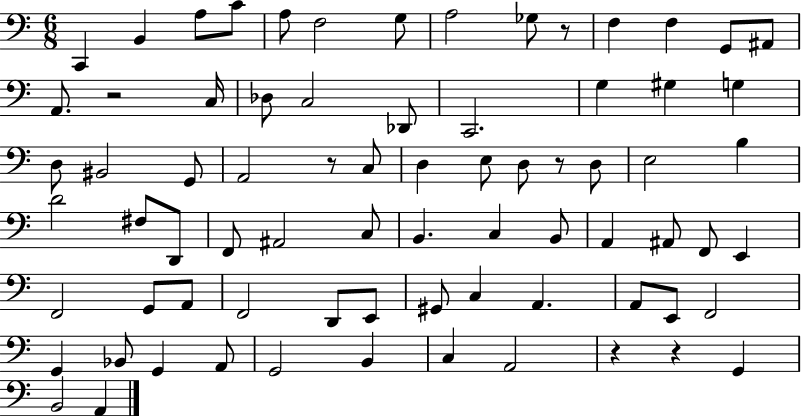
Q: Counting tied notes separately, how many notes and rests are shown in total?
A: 75